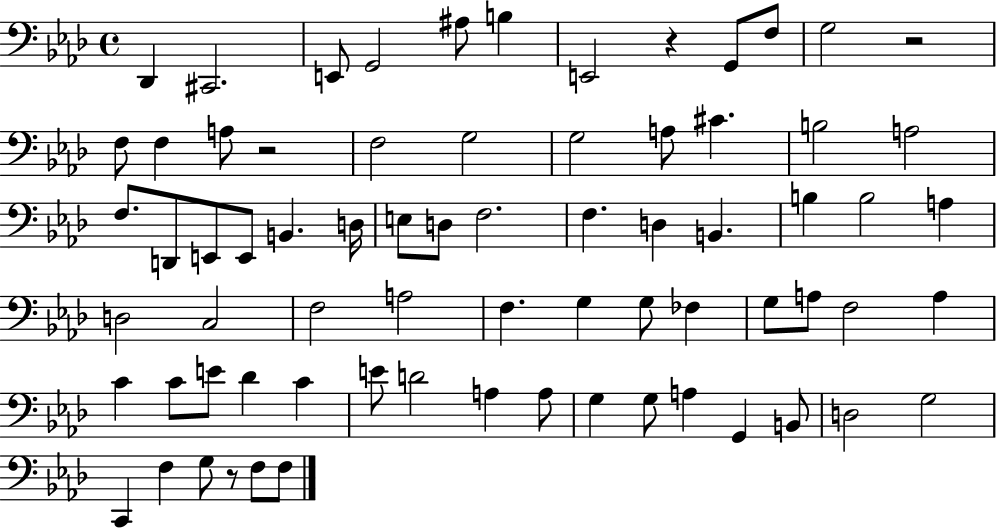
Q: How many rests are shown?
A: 4